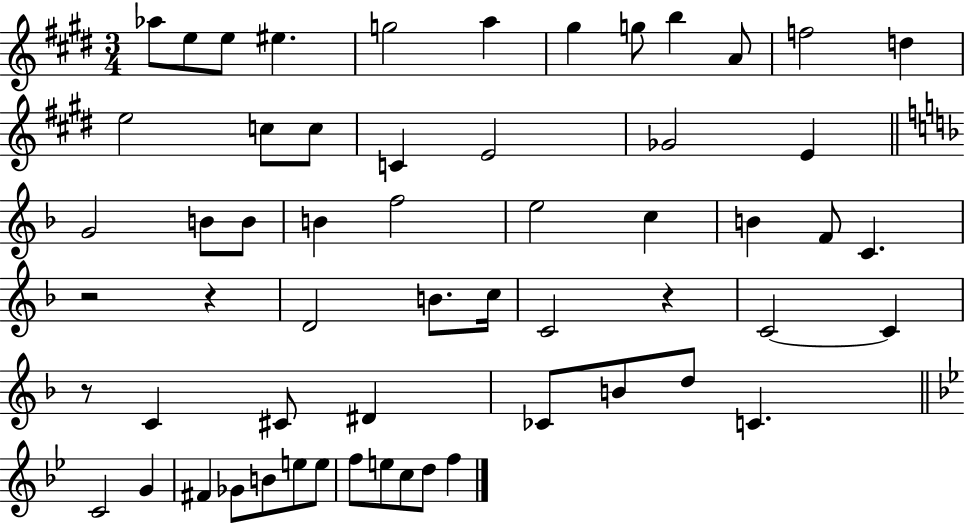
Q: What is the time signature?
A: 3/4